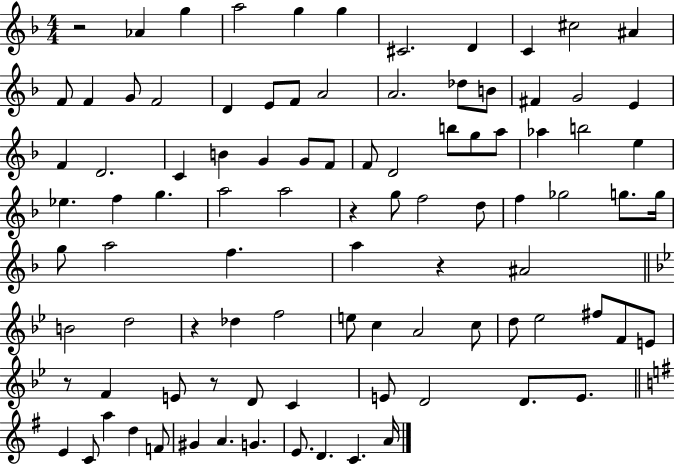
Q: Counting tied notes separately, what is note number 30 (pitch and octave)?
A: G4